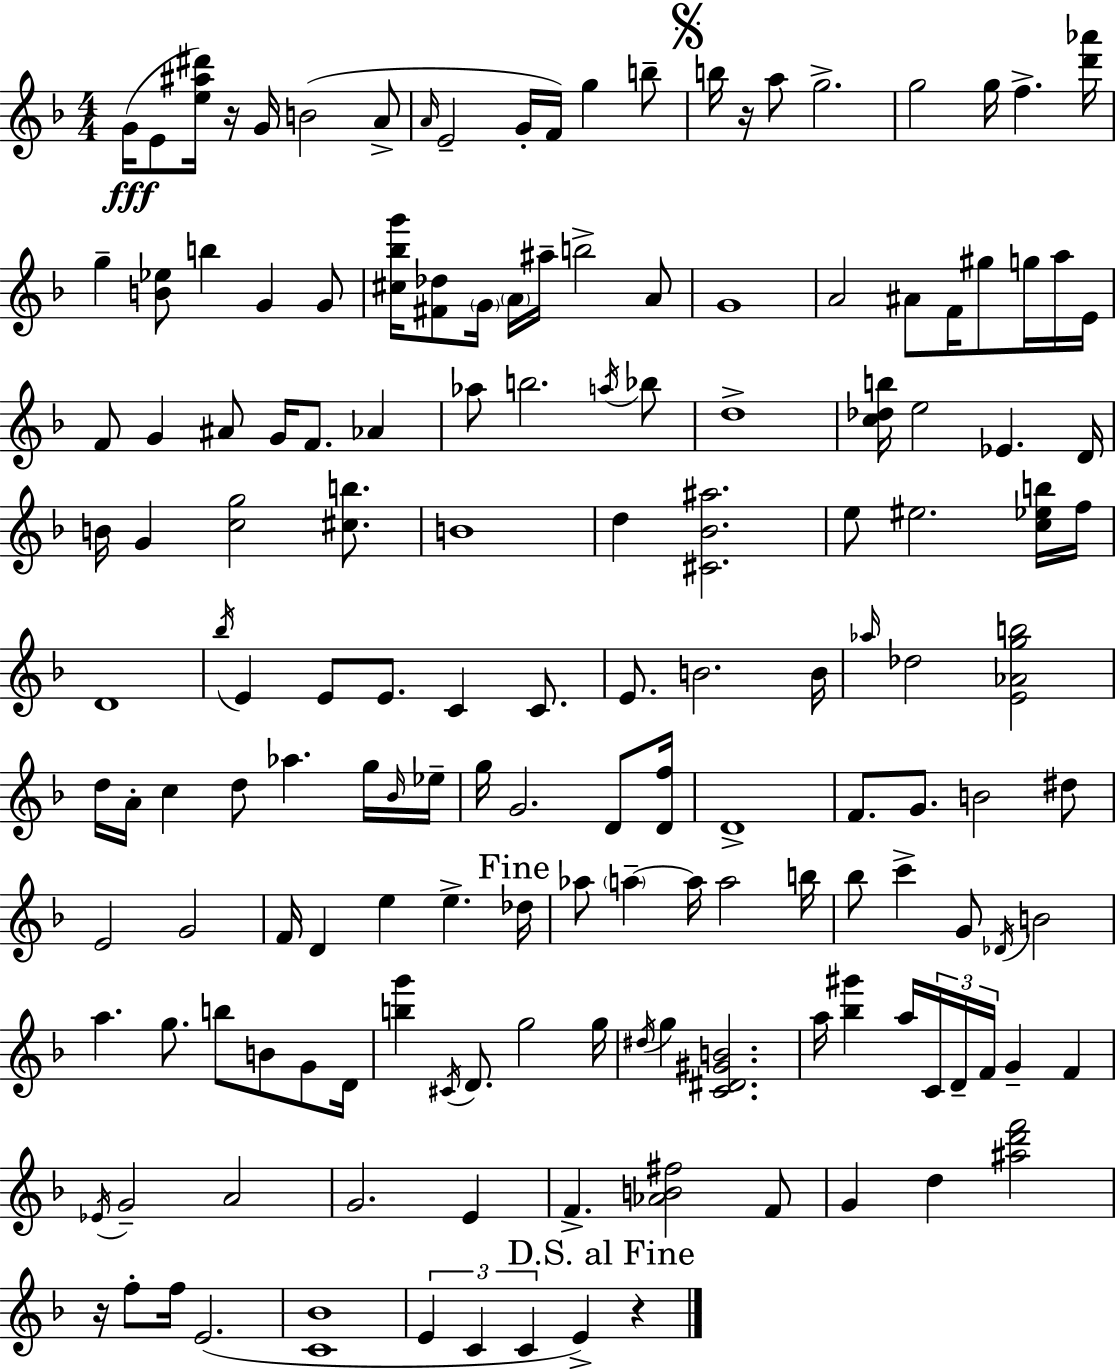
X:1
T:
M:4/4
L:1/8
K:Dm
(!fff!G/2 E [e^a^d']/2) z/2 G/2 (=B4 !accent!=A | {A/2} !tenuto!E4 .G/2 F/2) g2 !tenuto!=b !segno!| =b/2 z/2 a !accent!g6 | g4 g/2 !accent!f3 [d'_a']/2 |
!tenuto!g2 [=B_e] =b2 G2 G | [^cbg']/2 [^F_d] G/2 A/2 !tenuto!^a/2 !accent!=b4 =A | G8 | A4 ^A F/2 ^g =g/2 =a/2 E/2 |
F G2 ^A G/2 F3/2 _A2 | _a =b6 {/=a/2} _b | !accent!d8 | [c_d=b]/2 e4 _E3 =D/2 |
=B/2 G2 [cg]4 [^c=b]3/2 | =B8 | d2 [^CB^a]6 | e ^e6 [c_e=b]/2 f/2 |
D8 | {/b/2} E2 E E3/2 C2 C3/2 | E3/2 =B6 =B/2 | {_a/2} _d4 [E_Ag=b]4 |
d/2 .A/2 c2 d _a3 g/2 {B/2} !tenuto!_e/2 | g/2 G6 D [Df]/2 | !accent!D8 | F3/2 G3/2 =B4 ^d |
E4 G4 | F/2 D2 e2 !accent!e3 _d/2 "^Fine"| _a !tenuto!=a2- =a/2 =a4 =b/2 | b !accent!c'2 G {/_D/2} =B4 |
a3 g3/2 =b =B G D/2 | [=bg']2 {/^C/2} D3/2 g4 g/2 | {/^d/2} g2 [C^D^G=B]6 | a/2 [b^g']2 a/2 (3C/2 !tenuto!D/2 F/2 !tenuto!=G2 F2 |
{/_E/2} !tenuto!G4 A4 | G6 E2 | !accent!F3 [_A=B^f]4 =F | G2 d2 [^ad'f']4 |
z/2 .f f/2 (E6 | [CB]8 | (3E2 C2 C2 !accent!E2) z2 "^D.S. al Fine"|]